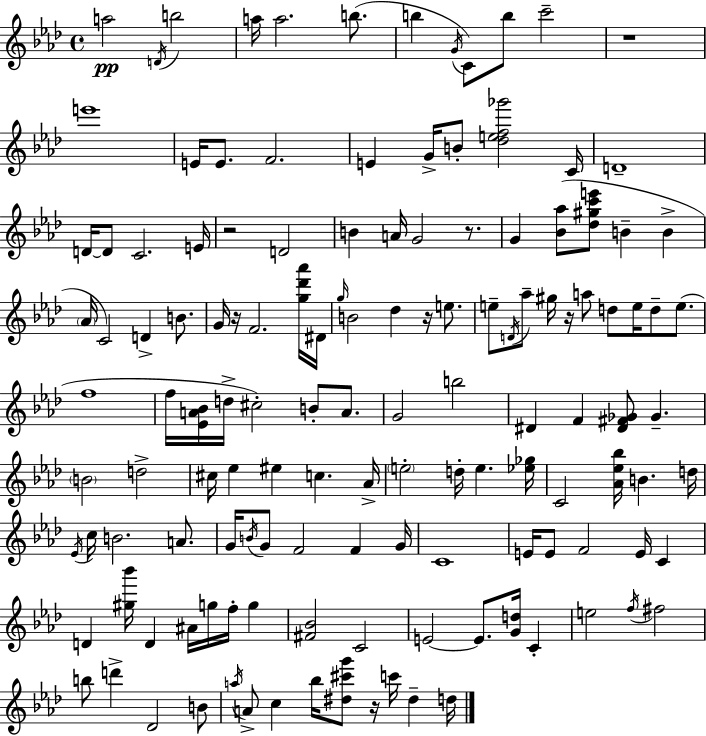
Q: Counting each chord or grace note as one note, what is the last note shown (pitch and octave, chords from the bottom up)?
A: D5